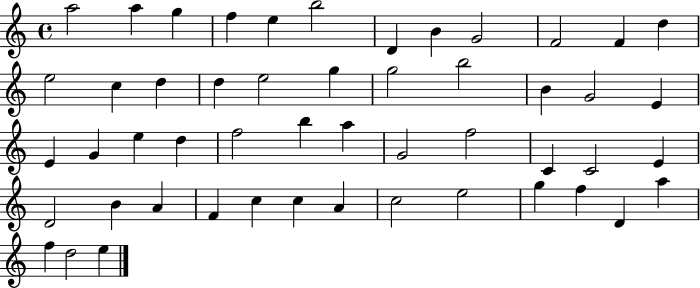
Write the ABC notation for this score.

X:1
T:
M:C
L:1/8
K:C
a4 a2 g2 | f2 e2 b4 | D2 B2 G4 | F4 F2 d2 |
e4 c2 d2 | d2 e4 g2 | g4 b4 | B2 G4 E2 |
E2 G2 e2 d2 | f4 b2 a2 | G4 f4 | C2 C4 E2 |
D4 B2 A2 | F2 c2 c2 A2 | c4 e4 | g2 f2 D2 a2 |
f2 d4 e2 |]